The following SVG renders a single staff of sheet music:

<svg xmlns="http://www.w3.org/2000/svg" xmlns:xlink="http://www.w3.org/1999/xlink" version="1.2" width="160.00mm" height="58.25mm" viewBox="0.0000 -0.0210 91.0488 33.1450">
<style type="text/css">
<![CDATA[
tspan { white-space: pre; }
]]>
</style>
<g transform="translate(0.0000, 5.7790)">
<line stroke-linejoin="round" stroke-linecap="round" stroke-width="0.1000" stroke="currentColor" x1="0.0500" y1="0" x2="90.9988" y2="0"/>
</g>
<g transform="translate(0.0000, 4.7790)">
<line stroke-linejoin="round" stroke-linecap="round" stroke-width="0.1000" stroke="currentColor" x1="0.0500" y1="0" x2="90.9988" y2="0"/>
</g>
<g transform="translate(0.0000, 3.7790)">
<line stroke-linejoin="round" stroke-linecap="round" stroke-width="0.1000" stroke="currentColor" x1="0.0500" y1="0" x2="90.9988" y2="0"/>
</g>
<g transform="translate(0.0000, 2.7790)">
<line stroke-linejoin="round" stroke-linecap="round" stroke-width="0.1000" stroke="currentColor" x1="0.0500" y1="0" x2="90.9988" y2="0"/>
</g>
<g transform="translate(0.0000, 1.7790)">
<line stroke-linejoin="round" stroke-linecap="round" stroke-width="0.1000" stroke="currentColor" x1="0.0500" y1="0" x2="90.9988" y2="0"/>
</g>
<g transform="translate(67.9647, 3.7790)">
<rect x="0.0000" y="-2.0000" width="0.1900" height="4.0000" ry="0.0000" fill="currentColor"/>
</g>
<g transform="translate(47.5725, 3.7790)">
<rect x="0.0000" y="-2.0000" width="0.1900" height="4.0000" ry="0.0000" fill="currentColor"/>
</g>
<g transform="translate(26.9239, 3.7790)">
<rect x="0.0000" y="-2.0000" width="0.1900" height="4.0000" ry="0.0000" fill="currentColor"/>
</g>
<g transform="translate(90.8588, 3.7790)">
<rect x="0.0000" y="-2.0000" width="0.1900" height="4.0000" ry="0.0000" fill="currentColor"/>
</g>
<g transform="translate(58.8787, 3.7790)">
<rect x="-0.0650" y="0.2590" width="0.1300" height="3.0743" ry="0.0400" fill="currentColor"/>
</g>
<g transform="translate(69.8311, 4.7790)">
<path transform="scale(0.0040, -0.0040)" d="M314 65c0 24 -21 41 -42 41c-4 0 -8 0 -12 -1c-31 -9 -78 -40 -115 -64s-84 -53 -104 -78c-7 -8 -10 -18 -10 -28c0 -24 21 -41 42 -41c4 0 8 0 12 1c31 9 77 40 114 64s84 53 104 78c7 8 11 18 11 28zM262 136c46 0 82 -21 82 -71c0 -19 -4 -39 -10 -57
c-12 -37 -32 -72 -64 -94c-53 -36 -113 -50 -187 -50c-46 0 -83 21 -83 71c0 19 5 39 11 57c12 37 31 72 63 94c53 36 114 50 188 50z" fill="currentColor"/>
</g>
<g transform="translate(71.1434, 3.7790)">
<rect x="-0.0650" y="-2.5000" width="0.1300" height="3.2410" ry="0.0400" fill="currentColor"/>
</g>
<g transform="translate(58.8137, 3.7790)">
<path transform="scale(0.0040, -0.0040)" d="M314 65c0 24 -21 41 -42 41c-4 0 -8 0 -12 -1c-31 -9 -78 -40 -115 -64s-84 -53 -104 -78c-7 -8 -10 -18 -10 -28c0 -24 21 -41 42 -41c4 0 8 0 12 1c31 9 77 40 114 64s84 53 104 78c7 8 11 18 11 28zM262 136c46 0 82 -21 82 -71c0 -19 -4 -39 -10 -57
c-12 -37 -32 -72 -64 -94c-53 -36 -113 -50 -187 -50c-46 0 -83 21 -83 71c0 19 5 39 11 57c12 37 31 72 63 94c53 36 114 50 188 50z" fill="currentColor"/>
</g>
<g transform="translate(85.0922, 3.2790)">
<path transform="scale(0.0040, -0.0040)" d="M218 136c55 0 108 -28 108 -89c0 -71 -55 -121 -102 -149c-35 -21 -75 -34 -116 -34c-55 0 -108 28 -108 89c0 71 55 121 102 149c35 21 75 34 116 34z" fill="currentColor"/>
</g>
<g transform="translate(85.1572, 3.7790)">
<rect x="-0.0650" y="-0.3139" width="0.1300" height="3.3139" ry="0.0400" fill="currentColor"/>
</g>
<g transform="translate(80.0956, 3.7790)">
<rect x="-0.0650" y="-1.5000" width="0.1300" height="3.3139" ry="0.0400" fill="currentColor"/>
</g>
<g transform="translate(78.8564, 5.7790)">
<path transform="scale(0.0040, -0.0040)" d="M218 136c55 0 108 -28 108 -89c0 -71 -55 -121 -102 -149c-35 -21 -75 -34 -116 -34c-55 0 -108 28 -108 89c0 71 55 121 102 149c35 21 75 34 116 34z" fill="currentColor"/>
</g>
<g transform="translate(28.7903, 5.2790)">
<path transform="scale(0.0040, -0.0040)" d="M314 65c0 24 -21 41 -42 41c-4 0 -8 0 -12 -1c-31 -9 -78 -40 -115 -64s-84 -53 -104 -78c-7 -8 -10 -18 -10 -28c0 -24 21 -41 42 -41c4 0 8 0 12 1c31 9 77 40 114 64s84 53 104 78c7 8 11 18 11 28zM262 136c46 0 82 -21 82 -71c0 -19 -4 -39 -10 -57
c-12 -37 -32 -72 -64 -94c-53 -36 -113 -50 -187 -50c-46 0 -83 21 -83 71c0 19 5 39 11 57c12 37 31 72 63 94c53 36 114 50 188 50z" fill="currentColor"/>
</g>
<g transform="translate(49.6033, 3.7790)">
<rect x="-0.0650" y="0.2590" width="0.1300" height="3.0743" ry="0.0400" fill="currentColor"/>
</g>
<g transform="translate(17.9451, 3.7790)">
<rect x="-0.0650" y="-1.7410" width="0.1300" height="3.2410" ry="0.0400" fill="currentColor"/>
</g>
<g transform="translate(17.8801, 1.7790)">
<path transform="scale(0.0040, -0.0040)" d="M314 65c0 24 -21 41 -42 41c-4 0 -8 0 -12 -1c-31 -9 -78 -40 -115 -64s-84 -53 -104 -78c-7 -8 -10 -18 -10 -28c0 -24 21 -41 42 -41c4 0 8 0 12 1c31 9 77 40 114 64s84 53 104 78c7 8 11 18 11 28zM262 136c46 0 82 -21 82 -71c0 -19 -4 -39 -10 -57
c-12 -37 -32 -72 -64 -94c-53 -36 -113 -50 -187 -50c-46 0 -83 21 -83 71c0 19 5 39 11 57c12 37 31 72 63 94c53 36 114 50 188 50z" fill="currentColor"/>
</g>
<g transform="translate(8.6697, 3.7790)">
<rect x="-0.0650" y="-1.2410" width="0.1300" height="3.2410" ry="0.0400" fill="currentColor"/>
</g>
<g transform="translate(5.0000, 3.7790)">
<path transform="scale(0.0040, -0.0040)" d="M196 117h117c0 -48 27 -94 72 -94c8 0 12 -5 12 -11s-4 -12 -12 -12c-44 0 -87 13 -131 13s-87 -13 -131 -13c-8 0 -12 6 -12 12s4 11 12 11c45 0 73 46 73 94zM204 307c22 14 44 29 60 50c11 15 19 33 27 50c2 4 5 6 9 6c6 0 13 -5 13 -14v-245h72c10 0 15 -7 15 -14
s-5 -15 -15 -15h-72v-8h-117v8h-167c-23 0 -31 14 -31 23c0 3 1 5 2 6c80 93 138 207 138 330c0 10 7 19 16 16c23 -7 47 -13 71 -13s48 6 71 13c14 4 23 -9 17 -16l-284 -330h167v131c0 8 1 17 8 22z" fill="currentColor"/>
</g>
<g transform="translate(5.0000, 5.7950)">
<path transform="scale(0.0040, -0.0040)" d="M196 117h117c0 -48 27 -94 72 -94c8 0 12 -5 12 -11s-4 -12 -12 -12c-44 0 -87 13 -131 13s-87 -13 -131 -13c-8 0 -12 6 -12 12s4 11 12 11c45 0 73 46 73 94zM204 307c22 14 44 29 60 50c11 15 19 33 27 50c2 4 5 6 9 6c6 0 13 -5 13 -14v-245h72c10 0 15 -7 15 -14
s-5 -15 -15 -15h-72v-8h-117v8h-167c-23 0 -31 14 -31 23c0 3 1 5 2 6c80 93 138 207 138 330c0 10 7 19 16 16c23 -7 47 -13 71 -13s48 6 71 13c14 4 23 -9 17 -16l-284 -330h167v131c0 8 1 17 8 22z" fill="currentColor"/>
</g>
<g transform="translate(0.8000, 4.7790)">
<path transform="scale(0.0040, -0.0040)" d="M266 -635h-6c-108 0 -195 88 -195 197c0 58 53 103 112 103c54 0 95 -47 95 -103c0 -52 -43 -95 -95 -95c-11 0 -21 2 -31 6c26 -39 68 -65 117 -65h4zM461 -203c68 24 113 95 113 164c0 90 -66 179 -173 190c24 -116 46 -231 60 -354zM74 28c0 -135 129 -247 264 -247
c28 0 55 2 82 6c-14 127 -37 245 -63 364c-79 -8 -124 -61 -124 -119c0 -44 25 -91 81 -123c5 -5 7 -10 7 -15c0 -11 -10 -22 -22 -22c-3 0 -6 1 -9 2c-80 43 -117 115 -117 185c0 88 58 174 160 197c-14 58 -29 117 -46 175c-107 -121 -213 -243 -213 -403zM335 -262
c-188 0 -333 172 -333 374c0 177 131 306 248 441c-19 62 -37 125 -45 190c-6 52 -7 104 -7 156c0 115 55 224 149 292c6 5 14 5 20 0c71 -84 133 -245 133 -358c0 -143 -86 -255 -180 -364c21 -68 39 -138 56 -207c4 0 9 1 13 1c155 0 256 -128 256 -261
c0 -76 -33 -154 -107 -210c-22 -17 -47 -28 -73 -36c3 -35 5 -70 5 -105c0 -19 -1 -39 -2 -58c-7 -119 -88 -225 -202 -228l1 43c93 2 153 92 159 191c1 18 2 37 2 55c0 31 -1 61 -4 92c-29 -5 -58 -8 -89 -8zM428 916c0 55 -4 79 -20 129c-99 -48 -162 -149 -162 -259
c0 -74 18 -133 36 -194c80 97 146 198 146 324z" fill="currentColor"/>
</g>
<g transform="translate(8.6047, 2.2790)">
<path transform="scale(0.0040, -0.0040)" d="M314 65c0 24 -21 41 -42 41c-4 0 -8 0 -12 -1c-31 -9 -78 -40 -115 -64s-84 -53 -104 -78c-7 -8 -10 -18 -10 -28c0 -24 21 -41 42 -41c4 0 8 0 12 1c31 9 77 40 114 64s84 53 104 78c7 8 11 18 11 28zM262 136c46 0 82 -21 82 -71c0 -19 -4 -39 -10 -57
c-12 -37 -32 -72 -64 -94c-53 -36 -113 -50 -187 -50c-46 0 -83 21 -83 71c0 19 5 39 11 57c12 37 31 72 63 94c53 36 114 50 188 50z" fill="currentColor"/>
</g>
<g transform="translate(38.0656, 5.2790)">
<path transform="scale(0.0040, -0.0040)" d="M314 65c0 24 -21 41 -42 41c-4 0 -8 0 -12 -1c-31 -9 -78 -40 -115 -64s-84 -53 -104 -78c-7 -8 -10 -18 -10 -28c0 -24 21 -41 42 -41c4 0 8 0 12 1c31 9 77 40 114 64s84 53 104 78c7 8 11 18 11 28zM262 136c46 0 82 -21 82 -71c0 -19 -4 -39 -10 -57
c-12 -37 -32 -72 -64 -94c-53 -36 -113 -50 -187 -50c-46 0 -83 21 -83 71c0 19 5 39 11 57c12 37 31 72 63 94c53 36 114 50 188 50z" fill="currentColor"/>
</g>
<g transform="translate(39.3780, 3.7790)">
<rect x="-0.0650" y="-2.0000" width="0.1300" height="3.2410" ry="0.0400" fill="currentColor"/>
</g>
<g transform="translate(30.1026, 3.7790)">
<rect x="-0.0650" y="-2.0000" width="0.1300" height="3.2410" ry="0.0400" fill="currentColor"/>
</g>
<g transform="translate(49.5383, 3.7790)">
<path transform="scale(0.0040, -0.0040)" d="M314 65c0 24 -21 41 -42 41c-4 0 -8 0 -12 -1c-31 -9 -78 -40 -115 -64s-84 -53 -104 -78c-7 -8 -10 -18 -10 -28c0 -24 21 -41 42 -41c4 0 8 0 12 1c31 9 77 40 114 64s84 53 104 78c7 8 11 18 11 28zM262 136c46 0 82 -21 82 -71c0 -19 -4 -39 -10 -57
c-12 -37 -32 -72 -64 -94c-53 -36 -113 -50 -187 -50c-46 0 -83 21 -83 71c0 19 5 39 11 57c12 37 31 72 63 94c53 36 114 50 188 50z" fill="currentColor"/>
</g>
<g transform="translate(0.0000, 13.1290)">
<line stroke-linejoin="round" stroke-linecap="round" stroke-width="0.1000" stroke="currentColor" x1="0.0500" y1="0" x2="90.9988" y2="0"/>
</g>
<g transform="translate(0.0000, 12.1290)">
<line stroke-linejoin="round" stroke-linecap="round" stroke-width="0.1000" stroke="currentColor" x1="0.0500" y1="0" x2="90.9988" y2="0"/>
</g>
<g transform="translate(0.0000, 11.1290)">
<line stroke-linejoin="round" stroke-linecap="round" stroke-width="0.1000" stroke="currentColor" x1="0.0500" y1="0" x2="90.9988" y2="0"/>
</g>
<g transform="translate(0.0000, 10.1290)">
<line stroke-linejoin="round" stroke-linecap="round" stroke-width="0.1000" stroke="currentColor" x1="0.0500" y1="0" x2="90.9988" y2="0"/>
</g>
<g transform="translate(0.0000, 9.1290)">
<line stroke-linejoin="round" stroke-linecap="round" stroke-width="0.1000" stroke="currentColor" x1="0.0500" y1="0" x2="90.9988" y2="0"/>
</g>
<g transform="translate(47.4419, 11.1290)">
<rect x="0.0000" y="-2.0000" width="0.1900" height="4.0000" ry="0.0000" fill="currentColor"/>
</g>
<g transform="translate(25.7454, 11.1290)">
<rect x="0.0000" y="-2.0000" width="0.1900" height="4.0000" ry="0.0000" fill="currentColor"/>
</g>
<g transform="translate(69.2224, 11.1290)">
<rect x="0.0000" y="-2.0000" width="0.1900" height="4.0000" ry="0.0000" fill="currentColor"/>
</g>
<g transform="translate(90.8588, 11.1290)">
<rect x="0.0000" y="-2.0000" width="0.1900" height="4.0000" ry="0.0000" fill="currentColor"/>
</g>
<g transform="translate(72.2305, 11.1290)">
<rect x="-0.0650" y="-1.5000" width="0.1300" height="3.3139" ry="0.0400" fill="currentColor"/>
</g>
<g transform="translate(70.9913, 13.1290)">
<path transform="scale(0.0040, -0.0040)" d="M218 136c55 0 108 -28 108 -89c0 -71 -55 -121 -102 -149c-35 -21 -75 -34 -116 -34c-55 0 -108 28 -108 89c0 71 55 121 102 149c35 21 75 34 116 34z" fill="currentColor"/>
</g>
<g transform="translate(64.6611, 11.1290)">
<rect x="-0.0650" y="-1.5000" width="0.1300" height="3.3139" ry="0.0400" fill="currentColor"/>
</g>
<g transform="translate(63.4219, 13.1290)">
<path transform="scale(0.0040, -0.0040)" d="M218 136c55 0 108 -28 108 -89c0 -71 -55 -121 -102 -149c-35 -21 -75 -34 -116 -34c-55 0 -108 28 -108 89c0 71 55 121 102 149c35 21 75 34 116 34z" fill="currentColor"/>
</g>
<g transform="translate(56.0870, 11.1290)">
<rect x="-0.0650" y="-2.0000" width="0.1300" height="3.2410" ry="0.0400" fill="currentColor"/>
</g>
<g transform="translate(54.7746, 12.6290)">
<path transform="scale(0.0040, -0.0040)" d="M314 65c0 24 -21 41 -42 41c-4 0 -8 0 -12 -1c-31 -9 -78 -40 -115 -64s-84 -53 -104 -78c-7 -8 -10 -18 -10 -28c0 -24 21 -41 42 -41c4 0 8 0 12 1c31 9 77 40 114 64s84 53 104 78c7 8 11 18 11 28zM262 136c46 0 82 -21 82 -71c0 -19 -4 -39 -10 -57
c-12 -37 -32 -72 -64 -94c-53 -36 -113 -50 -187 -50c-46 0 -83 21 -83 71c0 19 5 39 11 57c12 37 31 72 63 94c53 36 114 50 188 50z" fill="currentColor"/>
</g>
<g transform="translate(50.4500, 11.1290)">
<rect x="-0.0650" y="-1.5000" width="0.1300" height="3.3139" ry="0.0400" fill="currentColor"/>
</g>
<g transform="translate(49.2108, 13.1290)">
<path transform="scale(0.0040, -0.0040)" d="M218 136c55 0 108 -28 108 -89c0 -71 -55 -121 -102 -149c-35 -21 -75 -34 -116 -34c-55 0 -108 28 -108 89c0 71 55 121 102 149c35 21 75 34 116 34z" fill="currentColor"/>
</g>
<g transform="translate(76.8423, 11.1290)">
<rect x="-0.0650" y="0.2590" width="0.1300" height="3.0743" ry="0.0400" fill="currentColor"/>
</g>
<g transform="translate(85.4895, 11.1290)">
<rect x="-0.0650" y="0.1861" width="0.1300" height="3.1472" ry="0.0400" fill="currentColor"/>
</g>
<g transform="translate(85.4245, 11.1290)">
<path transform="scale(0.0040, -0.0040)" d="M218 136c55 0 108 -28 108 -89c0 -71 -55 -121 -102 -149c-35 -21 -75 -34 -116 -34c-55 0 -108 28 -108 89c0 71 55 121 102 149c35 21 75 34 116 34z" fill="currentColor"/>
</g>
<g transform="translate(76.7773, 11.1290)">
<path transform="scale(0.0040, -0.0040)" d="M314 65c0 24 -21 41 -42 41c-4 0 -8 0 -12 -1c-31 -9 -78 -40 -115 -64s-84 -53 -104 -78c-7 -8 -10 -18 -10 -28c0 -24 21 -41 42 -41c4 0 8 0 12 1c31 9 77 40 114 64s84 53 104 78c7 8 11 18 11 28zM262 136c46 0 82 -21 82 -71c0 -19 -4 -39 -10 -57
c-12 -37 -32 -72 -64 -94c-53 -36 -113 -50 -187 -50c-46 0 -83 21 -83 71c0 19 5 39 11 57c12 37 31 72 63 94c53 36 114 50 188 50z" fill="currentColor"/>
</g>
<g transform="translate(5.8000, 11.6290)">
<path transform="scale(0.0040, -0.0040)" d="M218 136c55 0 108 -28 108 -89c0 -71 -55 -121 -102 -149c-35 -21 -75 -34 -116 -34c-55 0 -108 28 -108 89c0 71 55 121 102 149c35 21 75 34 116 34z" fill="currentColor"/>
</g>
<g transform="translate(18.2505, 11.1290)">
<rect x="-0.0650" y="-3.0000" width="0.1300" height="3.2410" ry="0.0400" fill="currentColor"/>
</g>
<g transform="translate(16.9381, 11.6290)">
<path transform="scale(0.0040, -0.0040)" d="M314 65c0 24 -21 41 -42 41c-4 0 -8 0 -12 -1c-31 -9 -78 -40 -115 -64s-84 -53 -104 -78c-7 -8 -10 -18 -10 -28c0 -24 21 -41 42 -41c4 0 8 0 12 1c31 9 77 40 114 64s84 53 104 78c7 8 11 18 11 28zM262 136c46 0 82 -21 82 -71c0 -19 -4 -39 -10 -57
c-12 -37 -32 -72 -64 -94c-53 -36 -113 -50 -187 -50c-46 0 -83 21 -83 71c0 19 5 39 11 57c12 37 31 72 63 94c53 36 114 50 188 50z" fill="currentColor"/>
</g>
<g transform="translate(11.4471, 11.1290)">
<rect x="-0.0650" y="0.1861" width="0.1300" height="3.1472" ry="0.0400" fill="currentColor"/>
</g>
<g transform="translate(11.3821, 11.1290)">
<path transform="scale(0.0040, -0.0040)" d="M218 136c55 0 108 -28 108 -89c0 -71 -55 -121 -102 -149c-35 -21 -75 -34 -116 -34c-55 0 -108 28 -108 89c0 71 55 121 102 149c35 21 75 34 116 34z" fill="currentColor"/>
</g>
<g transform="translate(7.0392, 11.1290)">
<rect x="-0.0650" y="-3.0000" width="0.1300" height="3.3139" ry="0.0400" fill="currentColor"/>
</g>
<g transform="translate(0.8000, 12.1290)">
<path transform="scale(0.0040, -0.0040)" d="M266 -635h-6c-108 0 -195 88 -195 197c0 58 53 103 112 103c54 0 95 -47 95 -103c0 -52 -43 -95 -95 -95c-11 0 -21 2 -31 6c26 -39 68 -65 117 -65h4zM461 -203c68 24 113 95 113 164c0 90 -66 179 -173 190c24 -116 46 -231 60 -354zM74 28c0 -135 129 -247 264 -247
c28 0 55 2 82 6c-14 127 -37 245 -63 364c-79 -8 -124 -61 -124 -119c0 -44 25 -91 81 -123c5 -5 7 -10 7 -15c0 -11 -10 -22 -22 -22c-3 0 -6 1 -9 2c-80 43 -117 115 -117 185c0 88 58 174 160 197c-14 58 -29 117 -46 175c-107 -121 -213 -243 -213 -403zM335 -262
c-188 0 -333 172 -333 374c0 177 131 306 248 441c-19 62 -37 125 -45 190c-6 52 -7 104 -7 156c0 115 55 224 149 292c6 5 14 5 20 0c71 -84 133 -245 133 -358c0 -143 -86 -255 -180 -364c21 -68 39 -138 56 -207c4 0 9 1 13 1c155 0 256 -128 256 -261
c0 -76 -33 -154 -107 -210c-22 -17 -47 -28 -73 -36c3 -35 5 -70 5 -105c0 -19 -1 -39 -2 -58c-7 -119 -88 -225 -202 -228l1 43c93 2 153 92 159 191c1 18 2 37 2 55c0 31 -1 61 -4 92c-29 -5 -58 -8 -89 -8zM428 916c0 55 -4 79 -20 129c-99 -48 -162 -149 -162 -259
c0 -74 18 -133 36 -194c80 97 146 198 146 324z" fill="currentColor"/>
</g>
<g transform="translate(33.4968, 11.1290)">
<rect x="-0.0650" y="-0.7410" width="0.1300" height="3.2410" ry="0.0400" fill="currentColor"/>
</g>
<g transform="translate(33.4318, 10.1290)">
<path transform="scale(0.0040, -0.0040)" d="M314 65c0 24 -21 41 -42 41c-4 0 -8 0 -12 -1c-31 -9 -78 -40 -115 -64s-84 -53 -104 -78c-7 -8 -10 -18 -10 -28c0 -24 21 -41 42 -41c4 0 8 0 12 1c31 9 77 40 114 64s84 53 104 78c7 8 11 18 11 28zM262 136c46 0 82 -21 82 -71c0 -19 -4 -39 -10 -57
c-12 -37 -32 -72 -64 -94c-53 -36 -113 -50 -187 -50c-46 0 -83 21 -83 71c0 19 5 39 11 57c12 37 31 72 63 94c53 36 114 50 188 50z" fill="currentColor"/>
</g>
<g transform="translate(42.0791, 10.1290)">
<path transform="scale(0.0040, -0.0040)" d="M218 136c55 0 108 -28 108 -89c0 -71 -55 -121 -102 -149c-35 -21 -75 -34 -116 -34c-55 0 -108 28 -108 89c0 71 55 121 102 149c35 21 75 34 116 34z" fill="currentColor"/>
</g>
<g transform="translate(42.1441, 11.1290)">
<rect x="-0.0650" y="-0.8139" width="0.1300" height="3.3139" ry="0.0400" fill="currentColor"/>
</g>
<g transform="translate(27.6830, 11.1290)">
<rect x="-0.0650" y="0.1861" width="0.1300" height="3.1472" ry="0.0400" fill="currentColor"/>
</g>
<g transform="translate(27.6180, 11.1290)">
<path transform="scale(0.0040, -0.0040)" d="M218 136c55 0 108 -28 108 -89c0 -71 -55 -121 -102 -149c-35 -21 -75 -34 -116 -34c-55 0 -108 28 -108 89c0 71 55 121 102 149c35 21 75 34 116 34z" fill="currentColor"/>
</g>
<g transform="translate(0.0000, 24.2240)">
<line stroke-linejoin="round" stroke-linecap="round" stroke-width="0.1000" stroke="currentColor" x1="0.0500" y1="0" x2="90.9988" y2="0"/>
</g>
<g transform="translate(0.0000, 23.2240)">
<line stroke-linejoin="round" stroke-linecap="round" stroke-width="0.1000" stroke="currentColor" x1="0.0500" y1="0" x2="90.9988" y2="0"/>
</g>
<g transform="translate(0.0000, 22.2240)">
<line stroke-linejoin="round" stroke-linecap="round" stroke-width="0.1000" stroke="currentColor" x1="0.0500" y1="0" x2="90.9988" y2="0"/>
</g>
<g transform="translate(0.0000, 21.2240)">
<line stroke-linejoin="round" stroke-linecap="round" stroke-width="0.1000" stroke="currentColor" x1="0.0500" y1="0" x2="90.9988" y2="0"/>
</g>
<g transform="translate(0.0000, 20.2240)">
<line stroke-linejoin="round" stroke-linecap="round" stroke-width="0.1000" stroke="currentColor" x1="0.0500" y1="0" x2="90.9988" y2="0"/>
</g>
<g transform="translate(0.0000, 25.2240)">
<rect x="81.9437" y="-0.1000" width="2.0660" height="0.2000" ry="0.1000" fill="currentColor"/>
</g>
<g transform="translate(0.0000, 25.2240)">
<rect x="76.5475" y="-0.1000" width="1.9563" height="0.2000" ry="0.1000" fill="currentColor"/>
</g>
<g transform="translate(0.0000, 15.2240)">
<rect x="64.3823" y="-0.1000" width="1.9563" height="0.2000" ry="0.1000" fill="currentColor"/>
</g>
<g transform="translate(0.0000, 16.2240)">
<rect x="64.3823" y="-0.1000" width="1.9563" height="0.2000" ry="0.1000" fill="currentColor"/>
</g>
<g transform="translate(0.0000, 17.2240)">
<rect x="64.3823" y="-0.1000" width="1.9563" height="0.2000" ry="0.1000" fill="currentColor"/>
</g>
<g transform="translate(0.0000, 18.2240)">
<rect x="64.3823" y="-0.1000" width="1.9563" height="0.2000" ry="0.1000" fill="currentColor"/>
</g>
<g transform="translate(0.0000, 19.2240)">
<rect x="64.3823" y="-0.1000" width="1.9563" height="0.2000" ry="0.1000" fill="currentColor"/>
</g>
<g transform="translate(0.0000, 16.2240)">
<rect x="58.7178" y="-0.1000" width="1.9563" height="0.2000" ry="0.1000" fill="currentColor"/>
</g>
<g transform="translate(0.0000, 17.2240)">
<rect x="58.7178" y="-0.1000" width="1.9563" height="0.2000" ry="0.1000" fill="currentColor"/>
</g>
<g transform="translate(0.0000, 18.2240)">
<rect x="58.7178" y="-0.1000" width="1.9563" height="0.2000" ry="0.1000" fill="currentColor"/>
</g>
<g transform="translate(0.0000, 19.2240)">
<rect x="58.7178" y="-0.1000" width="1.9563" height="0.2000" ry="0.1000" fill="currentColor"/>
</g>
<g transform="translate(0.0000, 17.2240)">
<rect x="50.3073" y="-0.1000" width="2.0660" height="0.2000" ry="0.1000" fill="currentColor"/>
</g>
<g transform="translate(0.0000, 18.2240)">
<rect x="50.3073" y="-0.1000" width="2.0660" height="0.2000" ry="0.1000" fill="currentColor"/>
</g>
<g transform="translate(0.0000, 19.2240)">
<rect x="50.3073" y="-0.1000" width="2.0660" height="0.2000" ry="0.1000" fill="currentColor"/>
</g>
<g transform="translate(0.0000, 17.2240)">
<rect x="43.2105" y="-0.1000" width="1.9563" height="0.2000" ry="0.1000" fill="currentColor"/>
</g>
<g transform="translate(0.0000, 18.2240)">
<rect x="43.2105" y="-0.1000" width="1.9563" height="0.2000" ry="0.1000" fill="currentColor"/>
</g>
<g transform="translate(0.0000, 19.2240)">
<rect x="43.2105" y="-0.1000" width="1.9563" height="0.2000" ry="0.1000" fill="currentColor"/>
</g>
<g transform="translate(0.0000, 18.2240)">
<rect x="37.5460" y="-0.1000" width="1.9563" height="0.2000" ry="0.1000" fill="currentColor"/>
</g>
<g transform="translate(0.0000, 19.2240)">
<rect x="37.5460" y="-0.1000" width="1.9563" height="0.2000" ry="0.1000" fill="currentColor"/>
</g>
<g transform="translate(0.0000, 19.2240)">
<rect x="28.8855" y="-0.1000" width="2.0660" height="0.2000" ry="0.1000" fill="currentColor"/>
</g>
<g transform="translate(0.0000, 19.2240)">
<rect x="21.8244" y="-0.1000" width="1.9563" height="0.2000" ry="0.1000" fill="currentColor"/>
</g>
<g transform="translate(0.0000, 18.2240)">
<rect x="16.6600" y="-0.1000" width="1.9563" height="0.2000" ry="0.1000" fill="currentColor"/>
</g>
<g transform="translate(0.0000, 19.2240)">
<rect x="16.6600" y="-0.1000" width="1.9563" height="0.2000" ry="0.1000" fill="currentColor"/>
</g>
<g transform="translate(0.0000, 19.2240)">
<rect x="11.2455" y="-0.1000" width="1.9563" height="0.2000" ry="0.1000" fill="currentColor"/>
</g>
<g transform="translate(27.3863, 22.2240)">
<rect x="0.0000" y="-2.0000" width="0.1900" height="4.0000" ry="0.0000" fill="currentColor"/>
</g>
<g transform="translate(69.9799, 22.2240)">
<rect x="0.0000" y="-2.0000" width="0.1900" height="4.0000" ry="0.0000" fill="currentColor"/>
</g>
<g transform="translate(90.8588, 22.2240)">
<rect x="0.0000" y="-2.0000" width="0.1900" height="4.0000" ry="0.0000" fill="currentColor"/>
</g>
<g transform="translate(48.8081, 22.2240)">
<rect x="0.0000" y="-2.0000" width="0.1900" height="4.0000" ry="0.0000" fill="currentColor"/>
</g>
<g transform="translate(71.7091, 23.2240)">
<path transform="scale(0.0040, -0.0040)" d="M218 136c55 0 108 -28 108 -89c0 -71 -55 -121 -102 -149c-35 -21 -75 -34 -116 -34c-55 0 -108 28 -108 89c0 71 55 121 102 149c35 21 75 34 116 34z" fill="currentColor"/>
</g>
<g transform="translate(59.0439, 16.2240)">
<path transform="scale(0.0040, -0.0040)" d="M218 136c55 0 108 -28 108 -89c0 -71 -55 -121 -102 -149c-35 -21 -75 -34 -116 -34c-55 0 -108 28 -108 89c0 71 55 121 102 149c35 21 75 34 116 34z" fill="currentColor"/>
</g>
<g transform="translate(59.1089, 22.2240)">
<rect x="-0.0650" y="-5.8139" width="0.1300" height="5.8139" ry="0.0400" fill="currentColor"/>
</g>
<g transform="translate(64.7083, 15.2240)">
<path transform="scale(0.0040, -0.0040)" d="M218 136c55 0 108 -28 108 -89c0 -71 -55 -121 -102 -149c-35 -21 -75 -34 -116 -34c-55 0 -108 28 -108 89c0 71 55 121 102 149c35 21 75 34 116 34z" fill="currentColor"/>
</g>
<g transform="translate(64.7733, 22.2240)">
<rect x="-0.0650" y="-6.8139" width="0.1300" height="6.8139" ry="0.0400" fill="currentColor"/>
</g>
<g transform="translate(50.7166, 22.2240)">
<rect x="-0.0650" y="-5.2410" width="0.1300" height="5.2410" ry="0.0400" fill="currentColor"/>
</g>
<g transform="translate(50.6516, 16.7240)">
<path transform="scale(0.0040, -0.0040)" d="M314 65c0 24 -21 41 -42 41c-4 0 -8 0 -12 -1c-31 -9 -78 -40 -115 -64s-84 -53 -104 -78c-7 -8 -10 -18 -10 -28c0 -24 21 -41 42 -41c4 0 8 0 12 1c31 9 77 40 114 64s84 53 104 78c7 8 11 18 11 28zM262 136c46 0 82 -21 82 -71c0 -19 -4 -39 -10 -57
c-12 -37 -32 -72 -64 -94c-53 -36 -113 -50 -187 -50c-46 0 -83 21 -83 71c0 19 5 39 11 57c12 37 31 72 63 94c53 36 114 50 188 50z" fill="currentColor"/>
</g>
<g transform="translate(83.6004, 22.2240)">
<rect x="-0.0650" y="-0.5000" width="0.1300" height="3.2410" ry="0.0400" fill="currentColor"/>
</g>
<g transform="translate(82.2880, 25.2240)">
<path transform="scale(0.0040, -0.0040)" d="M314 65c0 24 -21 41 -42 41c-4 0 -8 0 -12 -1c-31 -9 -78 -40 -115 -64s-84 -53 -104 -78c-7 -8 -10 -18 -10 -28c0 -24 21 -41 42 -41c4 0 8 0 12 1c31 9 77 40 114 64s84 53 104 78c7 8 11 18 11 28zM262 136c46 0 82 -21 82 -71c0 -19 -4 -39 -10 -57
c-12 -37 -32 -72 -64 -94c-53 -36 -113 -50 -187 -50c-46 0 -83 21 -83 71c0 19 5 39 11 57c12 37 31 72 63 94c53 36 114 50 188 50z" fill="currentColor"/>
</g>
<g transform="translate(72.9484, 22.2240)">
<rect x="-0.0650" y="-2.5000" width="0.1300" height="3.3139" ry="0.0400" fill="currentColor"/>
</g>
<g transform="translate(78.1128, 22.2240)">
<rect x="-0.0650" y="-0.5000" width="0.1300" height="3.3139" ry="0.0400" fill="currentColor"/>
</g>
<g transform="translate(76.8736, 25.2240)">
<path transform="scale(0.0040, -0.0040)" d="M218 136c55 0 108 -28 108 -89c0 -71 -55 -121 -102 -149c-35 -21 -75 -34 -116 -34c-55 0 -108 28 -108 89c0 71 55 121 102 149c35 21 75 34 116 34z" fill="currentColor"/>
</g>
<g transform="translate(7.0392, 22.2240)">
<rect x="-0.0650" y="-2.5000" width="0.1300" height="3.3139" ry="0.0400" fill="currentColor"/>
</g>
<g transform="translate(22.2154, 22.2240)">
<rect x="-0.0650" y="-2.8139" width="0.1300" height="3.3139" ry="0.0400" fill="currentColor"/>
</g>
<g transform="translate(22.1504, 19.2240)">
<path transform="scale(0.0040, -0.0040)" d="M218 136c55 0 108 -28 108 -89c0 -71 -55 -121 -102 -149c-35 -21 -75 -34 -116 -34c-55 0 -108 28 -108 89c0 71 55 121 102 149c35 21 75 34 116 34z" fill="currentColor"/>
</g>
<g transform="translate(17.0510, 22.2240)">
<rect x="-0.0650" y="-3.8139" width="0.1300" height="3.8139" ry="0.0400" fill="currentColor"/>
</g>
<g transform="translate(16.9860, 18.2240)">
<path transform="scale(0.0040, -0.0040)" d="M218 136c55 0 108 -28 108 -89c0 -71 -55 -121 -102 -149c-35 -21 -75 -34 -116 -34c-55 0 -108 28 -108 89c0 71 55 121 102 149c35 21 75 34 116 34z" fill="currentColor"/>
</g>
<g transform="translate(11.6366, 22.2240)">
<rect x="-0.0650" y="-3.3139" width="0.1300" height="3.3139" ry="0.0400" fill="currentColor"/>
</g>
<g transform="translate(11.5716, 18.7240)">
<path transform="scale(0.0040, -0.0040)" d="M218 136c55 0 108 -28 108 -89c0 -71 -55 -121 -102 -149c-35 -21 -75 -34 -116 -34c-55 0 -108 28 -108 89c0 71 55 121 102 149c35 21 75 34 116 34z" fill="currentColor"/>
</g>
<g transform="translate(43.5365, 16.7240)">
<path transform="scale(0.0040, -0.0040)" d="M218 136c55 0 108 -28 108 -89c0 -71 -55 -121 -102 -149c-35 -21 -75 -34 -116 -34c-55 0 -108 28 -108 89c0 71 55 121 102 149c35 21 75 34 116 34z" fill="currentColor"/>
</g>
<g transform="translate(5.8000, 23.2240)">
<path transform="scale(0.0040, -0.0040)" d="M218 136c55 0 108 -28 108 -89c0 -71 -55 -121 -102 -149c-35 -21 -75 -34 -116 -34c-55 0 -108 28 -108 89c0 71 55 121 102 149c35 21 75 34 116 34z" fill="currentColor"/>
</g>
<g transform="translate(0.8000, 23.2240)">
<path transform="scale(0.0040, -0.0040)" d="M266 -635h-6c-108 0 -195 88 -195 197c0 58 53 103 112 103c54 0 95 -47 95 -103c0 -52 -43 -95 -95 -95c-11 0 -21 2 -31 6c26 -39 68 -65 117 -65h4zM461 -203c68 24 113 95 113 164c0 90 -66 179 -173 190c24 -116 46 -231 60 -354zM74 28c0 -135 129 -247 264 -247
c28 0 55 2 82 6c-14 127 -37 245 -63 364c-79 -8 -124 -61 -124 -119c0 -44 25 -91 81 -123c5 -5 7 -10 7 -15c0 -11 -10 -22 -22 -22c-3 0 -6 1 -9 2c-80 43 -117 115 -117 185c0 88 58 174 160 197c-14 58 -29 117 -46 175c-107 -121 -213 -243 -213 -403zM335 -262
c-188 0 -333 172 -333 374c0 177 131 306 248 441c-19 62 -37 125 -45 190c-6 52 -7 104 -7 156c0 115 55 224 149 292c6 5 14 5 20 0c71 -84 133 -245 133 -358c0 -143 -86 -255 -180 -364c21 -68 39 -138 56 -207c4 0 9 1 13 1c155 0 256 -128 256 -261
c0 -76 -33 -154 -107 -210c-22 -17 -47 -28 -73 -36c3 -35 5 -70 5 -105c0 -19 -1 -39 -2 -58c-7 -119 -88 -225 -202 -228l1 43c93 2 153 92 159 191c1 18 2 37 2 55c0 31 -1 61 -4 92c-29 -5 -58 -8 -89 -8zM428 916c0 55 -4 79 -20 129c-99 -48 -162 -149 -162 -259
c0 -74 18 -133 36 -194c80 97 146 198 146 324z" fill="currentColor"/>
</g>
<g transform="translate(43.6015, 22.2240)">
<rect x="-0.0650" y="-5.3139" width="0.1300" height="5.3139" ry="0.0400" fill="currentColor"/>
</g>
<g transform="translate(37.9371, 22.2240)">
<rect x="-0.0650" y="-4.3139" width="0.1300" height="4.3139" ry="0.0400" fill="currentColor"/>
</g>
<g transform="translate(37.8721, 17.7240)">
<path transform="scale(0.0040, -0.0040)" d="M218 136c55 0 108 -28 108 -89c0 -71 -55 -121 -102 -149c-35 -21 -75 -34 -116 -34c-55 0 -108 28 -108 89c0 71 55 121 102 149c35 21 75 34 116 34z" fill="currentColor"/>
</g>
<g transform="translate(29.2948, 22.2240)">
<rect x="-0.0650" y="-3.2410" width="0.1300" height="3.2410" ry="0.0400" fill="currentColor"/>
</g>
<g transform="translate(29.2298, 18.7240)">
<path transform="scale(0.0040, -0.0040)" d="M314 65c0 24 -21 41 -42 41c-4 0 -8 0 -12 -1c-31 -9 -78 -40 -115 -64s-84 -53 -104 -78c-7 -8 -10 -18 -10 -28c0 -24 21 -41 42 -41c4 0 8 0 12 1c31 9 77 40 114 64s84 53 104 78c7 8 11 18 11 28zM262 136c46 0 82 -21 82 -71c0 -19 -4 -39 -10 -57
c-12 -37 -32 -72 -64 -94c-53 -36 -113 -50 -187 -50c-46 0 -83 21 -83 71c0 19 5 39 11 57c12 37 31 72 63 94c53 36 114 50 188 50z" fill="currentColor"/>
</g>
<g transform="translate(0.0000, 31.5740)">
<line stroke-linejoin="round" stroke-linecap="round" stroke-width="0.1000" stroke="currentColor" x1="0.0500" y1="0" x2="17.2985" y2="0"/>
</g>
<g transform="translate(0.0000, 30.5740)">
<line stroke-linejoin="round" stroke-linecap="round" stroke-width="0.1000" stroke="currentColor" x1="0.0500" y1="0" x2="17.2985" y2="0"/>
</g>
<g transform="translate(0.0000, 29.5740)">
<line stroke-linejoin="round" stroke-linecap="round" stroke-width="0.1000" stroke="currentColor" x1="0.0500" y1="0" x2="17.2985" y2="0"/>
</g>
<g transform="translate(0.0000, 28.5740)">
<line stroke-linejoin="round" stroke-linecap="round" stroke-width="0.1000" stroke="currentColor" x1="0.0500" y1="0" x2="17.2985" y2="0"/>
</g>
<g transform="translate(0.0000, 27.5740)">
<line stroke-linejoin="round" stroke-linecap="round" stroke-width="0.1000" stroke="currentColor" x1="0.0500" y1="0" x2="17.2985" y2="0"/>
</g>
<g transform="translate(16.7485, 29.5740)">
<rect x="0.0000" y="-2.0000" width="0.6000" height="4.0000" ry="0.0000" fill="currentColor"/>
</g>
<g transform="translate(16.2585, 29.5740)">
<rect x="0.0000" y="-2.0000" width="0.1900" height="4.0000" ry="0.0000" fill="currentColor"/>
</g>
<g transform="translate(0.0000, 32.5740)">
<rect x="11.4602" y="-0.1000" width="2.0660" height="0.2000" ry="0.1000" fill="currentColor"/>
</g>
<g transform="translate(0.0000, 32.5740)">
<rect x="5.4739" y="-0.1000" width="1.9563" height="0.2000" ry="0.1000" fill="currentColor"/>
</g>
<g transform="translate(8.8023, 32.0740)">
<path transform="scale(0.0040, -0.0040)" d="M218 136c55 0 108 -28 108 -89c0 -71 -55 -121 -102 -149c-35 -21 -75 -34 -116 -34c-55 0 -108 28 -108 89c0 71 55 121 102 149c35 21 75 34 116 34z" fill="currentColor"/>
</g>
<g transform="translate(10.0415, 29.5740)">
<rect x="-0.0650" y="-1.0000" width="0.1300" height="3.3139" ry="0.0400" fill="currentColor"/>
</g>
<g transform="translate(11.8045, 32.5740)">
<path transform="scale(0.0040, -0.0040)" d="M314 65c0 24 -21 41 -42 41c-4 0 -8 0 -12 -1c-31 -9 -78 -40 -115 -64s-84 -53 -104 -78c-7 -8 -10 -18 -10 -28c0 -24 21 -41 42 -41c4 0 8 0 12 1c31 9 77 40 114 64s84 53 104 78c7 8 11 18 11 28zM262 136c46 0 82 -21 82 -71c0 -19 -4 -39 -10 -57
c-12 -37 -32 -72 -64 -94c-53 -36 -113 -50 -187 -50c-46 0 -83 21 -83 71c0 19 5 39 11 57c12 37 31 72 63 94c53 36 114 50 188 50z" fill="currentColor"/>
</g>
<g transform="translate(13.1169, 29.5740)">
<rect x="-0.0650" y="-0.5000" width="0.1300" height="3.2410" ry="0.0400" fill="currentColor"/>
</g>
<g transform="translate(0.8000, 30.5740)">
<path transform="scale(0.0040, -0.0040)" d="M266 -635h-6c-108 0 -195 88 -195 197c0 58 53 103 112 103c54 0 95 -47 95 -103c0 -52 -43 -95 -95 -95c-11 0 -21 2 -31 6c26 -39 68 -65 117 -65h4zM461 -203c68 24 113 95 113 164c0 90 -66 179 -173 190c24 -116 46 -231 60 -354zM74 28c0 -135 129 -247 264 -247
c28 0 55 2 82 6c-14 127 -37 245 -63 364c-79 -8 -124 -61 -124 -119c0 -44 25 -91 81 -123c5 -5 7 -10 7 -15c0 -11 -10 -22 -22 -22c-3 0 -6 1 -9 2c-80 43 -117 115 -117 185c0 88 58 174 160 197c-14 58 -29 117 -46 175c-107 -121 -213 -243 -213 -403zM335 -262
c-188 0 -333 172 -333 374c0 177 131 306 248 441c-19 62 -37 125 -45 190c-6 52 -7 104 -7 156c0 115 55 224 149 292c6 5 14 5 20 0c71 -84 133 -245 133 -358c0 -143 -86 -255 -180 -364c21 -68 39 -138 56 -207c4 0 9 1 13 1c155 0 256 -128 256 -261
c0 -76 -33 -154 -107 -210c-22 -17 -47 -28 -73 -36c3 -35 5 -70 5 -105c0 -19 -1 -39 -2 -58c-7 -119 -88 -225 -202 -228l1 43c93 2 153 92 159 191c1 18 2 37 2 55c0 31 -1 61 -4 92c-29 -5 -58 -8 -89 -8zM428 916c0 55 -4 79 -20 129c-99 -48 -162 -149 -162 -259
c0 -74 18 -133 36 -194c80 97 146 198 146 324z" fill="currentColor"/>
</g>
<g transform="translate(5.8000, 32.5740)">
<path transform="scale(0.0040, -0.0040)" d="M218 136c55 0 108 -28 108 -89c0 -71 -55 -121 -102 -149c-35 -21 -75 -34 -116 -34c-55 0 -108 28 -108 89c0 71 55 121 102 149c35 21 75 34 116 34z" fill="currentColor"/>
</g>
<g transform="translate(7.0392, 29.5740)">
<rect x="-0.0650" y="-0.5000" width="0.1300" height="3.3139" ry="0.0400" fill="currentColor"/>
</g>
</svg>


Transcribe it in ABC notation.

X:1
T:
M:4/4
L:1/8
K:C
e4 f4 | F4 F4 | B4 B4 | G4 E2 c2 |
A2 B2 A4 | B2 d4 d2 | E2 F4 E2 | E2 B4 B2 |
G2 b2 c'2 a2 | b4 d'2 f'2 | f'4 g'2 b'2 | G2 C2 C4 |
C2 D2 C4 |]